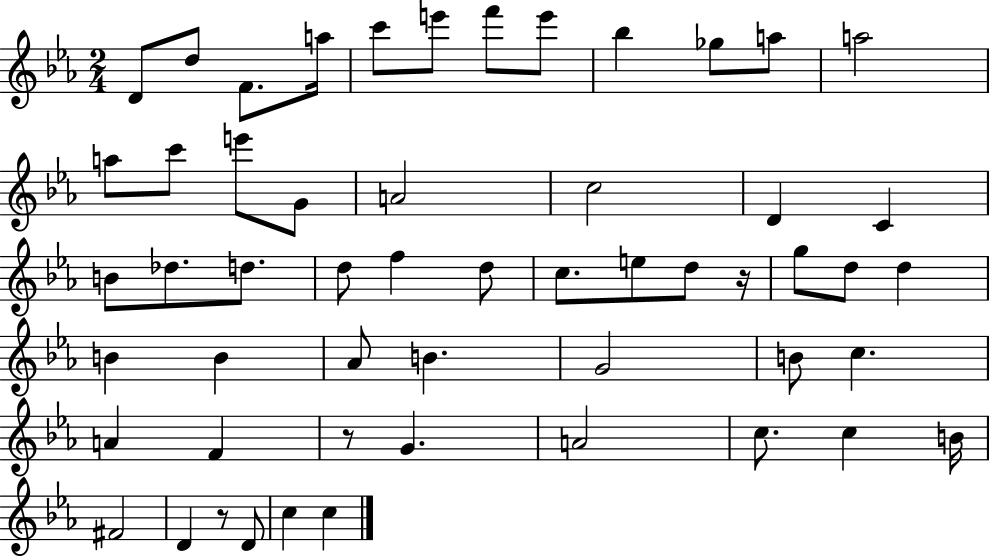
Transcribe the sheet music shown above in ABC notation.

X:1
T:
M:2/4
L:1/8
K:Eb
D d F3/2 =a/2 | c' =e' f' =e' | b2 _g =a | =a4 |
=a c' =e' G | =A4 | c4 | D2 C2 |
=B _d3/2 =d3/2 | d f2 d | c3/2 =e d z/2 | g d d2 |
=B2 =B2 | A =B3 | G4 | =B c3 |
=A2 F2 | z G3 | =A4 | c3/2 c2 =B/2 |
^F4 | D2 z D | c2 c2 |]